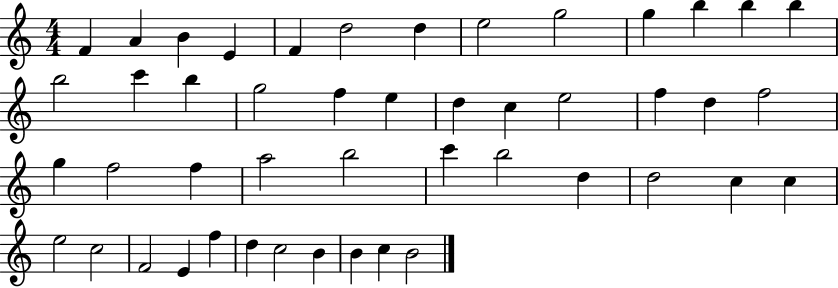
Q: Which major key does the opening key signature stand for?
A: C major